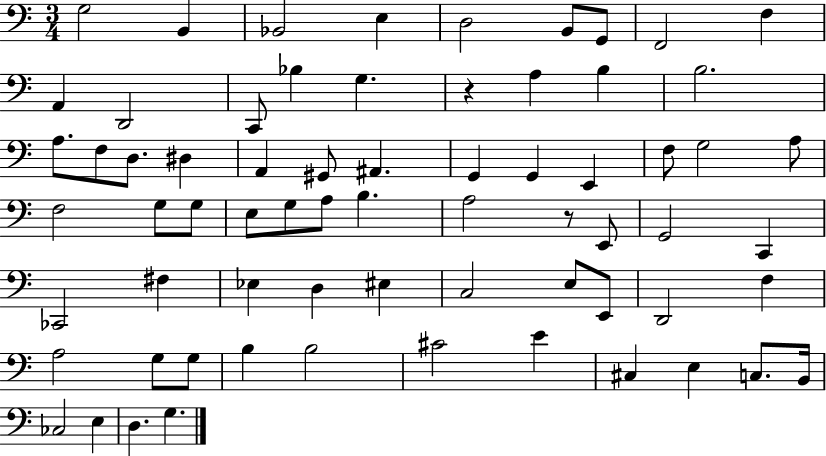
{
  \clef bass
  \numericTimeSignature
  \time 3/4
  \key c \major
  g2 b,4 | bes,2 e4 | d2 b,8 g,8 | f,2 f4 | \break a,4 d,2 | c,8 bes4 g4. | r4 a4 b4 | b2. | \break a8. f8 d8. dis4 | a,4 gis,8 ais,4. | g,4 g,4 e,4 | f8 g2 a8 | \break f2 g8 g8 | e8 g8 a8 b4. | a2 r8 e,8 | g,2 c,4 | \break ces,2 fis4 | ees4 d4 eis4 | c2 e8 e,8 | d,2 f4 | \break a2 g8 g8 | b4 b2 | cis'2 e'4 | cis4 e4 c8. b,16 | \break ces2 e4 | d4. g4. | \bar "|."
}